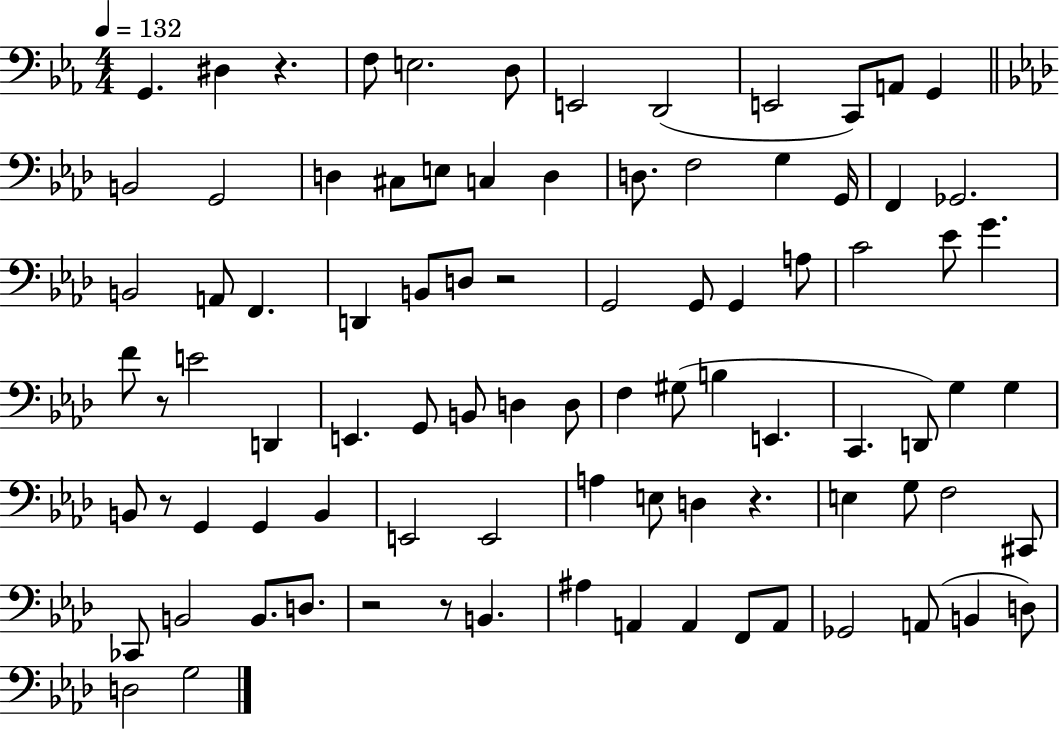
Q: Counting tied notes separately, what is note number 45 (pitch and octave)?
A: D3